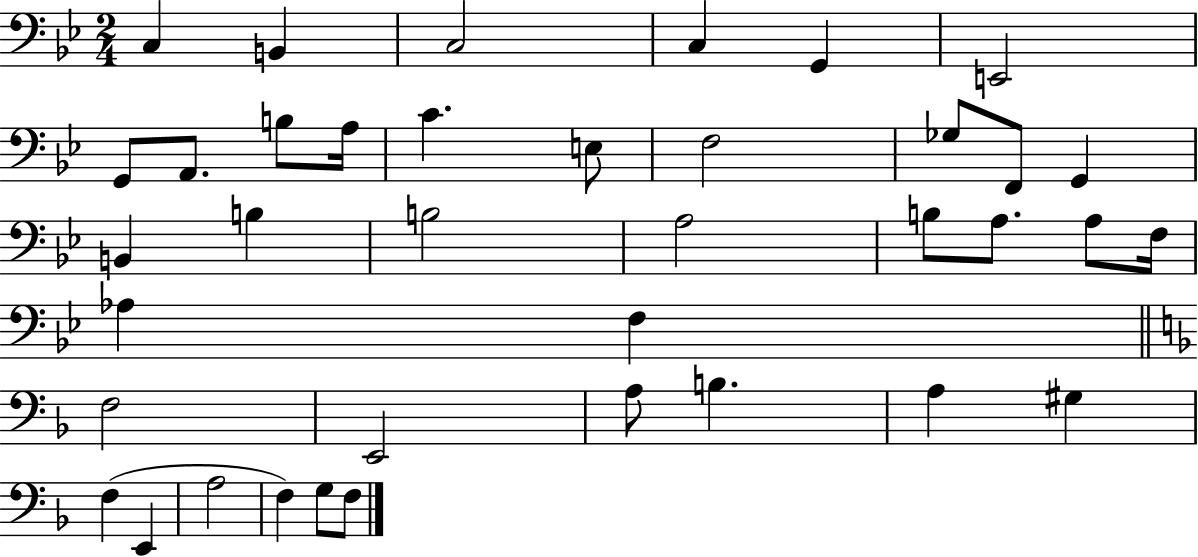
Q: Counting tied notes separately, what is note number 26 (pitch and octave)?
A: F3